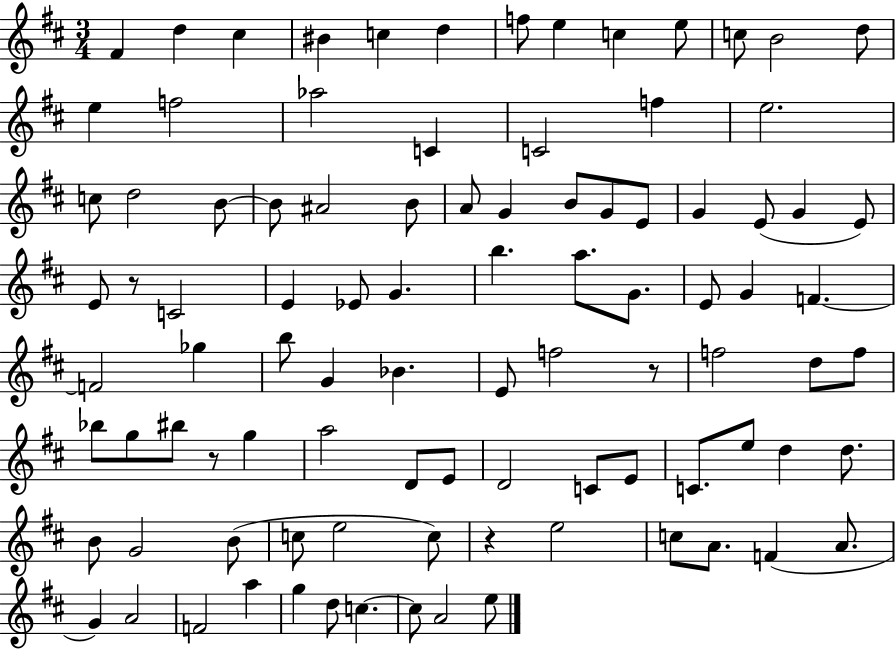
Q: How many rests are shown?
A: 4